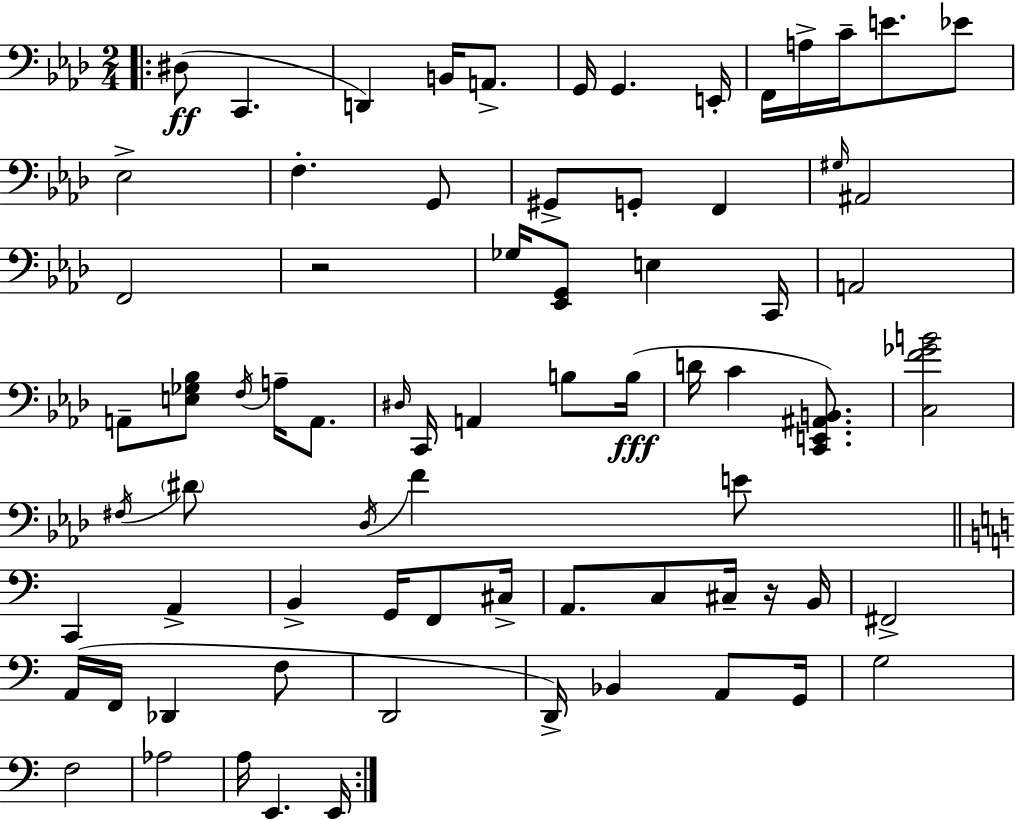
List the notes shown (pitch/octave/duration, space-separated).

D#3/e C2/q. D2/q B2/s A2/e. G2/s G2/q. E2/s F2/s A3/s C4/s E4/e. Eb4/e Eb3/h F3/q. G2/e G#2/e G2/e F2/q {G#3/s} A#2/h F2/h R/h Gb3/s [Eb2,G2]/e E3/q C2/s A2/h A2/e [E3,Gb3,Bb3]/e {F3/s} A3/s A2/e. {D#3/s} C2/s A2/q B3/e B3/s D4/s C4/q [C2,E2,A#2,B2]/e. [C3,F4,Gb4,B4]/h {F#3/s} D#4/e {Db3/s} F4/q E4/e C2/q A2/q B2/q G2/s F2/e C#3/s A2/e. C3/e C#3/s R/s B2/s F#2/h A2/s F2/s Db2/q F3/e D2/h D2/s Bb2/q A2/e G2/s G3/h F3/h Ab3/h A3/s E2/q. E2/s